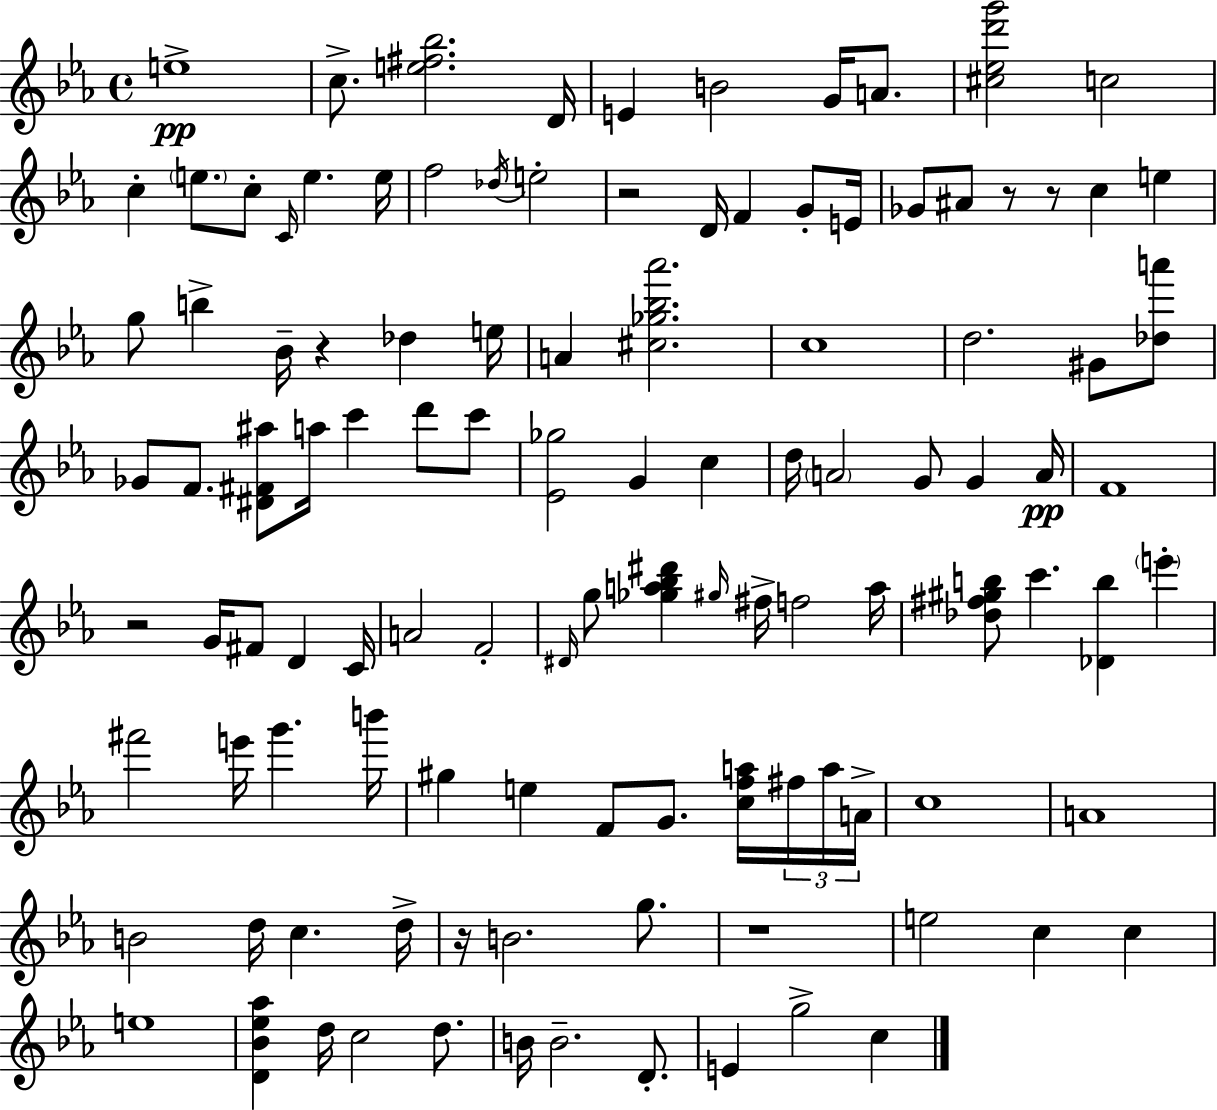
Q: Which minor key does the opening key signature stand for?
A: C minor